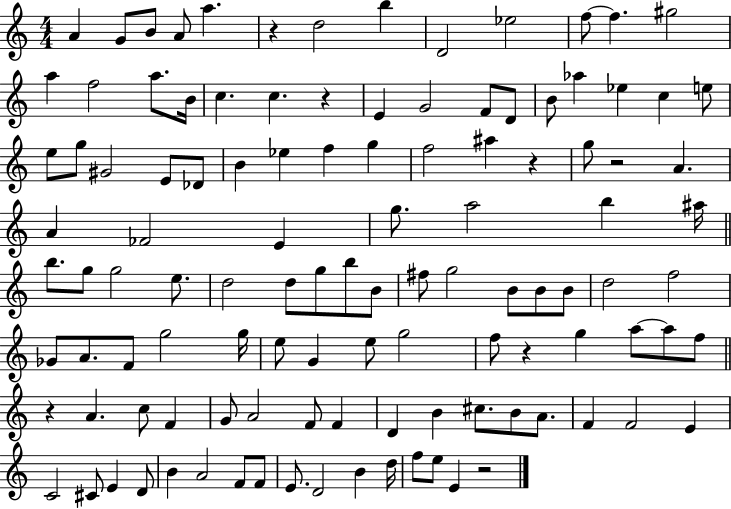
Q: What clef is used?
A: treble